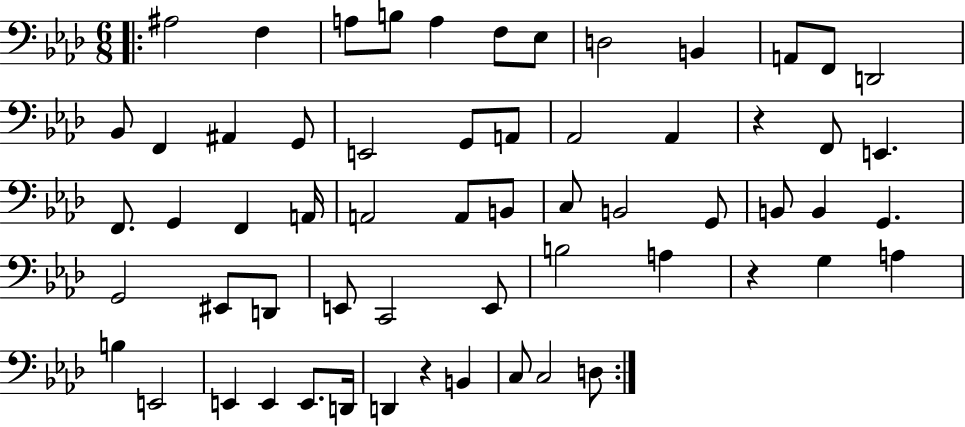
{
  \clef bass
  \numericTimeSignature
  \time 6/8
  \key aes \major
  \repeat volta 2 { \bar ".|:" ais2 f4 | a8 b8 a4 f8 ees8 | d2 b,4 | a,8 f,8 d,2 | \break bes,8 f,4 ais,4 g,8 | e,2 g,8 a,8 | aes,2 aes,4 | r4 f,8 e,4. | \break f,8. g,4 f,4 a,16 | a,2 a,8 b,8 | c8 b,2 g,8 | b,8 b,4 g,4. | \break g,2 eis,8 d,8 | e,8 c,2 e,8 | b2 a4 | r4 g4 a4 | \break b4 e,2 | e,4 e,4 e,8. d,16 | d,4 r4 b,4 | c8 c2 d8 | \break }
}